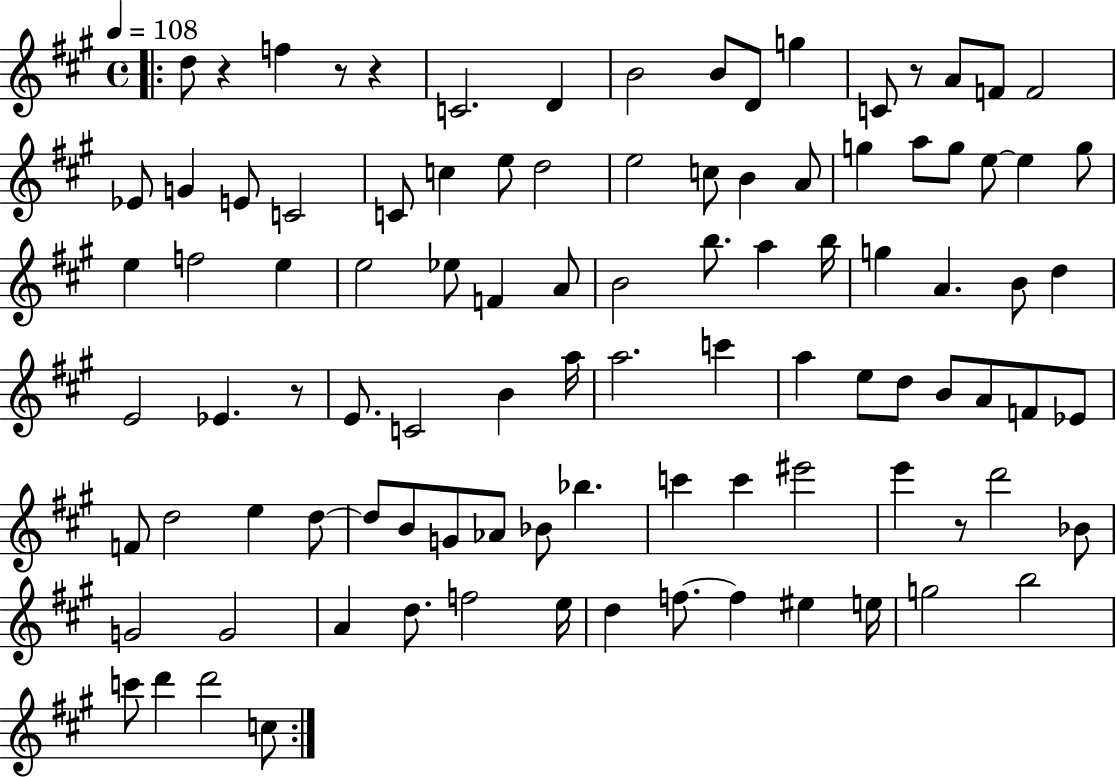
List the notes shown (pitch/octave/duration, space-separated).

D5/e R/q F5/q R/e R/q C4/h. D4/q B4/h B4/e D4/e G5/q C4/e R/e A4/e F4/e F4/h Eb4/e G4/q E4/e C4/h C4/e C5/q E5/e D5/h E5/h C5/e B4/q A4/e G5/q A5/e G5/e E5/e E5/q G5/e E5/q F5/h E5/q E5/h Eb5/e F4/q A4/e B4/h B5/e. A5/q B5/s G5/q A4/q. B4/e D5/q E4/h Eb4/q. R/e E4/e. C4/h B4/q A5/s A5/h. C6/q A5/q E5/e D5/e B4/e A4/e F4/e Eb4/e F4/e D5/h E5/q D5/e D5/e B4/e G4/e Ab4/e Bb4/e Bb5/q. C6/q C6/q E#6/h E6/q R/e D6/h Bb4/e G4/h G4/h A4/q D5/e. F5/h E5/s D5/q F5/e. F5/q E#5/q E5/s G5/h B5/h C6/e D6/q D6/h C5/e